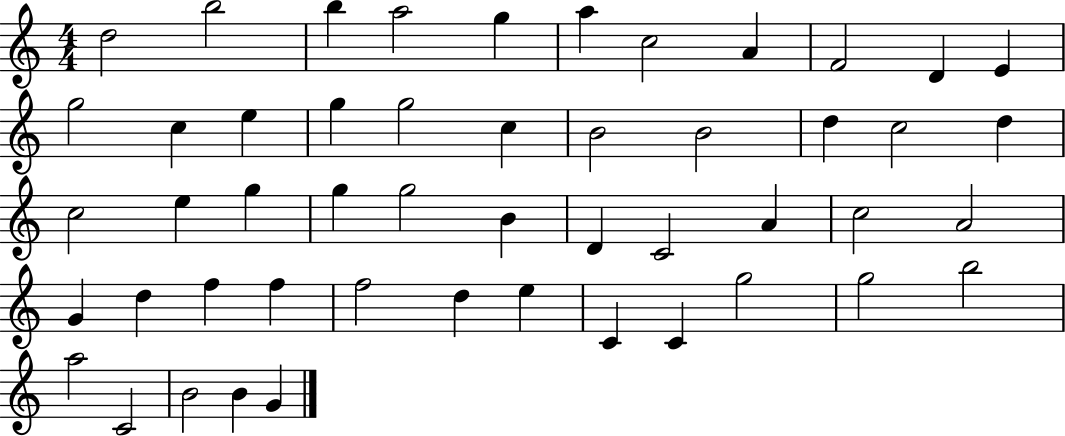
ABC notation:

X:1
T:
M:4/4
L:1/8
K:C
d4 b4 | b2 a4 g2 | a2 c4 A2 | F4 D2 E2 |
g4 c2 e2 | g2 g4 c2 | B4 B4 | d2 c4 d2 |
c4 e2 g2 | g2 g4 B2 | D2 C4 A2 | c4 A4 |
G2 d2 f2 f2 | f4 d2 e2 | C2 C2 g4 | g4 b4 |
a4 C4 | B4 B2 G2 |]